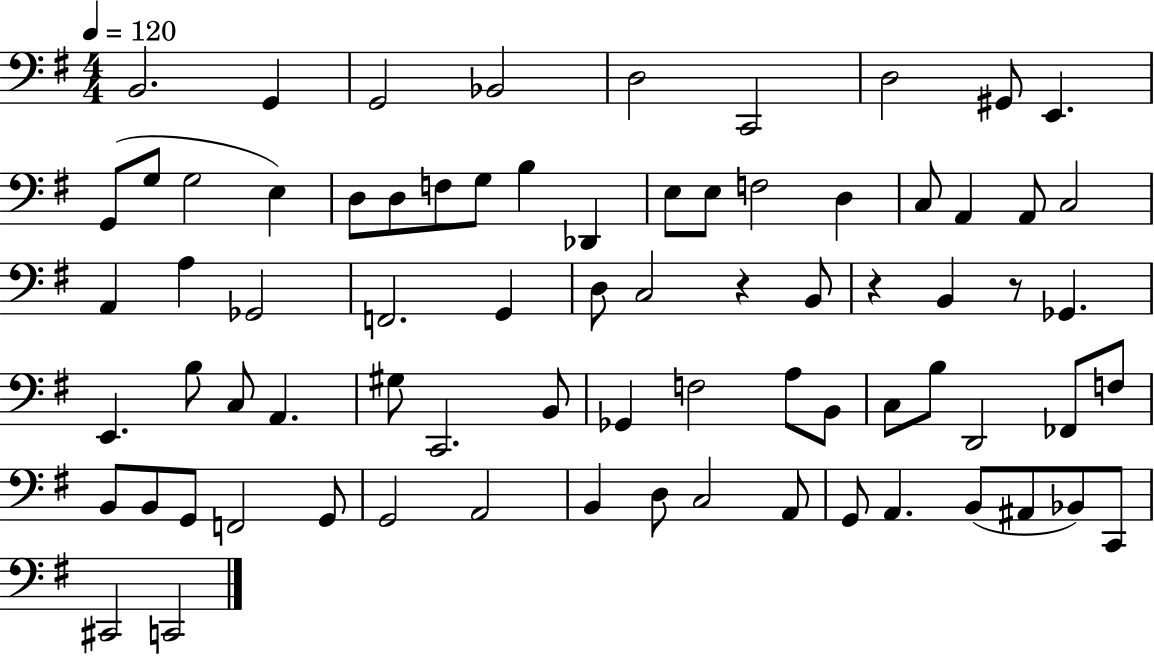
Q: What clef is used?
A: bass